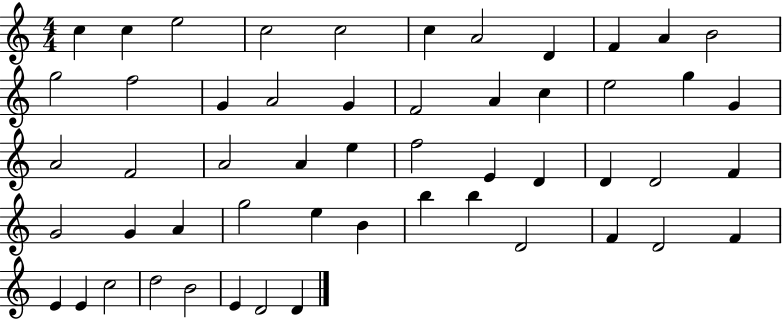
C5/q C5/q E5/h C5/h C5/h C5/q A4/h D4/q F4/q A4/q B4/h G5/h F5/h G4/q A4/h G4/q F4/h A4/q C5/q E5/h G5/q G4/q A4/h F4/h A4/h A4/q E5/q F5/h E4/q D4/q D4/q D4/h F4/q G4/h G4/q A4/q G5/h E5/q B4/q B5/q B5/q D4/h F4/q D4/h F4/q E4/q E4/q C5/h D5/h B4/h E4/q D4/h D4/q